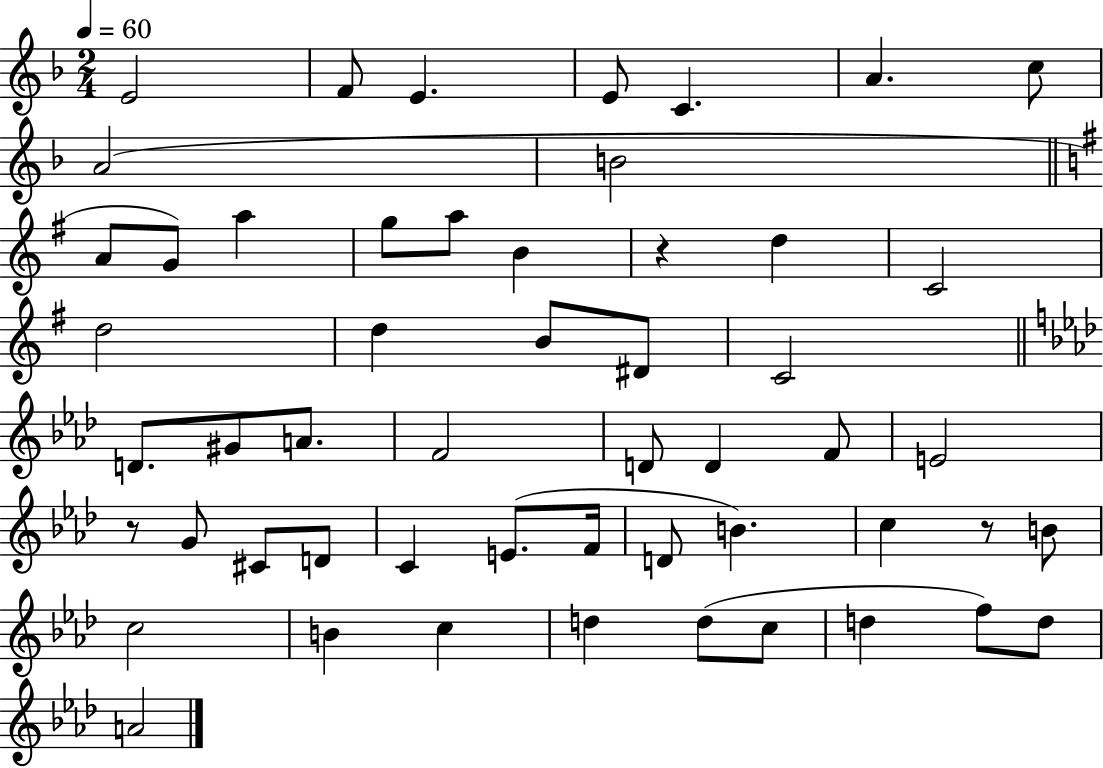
E4/h F4/e E4/q. E4/e C4/q. A4/q. C5/e A4/h B4/h A4/e G4/e A5/q G5/e A5/e B4/q R/q D5/q C4/h D5/h D5/q B4/e D#4/e C4/h D4/e. G#4/e A4/e. F4/h D4/e D4/q F4/e E4/h R/e G4/e C#4/e D4/e C4/q E4/e. F4/s D4/e B4/q. C5/q R/e B4/e C5/h B4/q C5/q D5/q D5/e C5/e D5/q F5/e D5/e A4/h